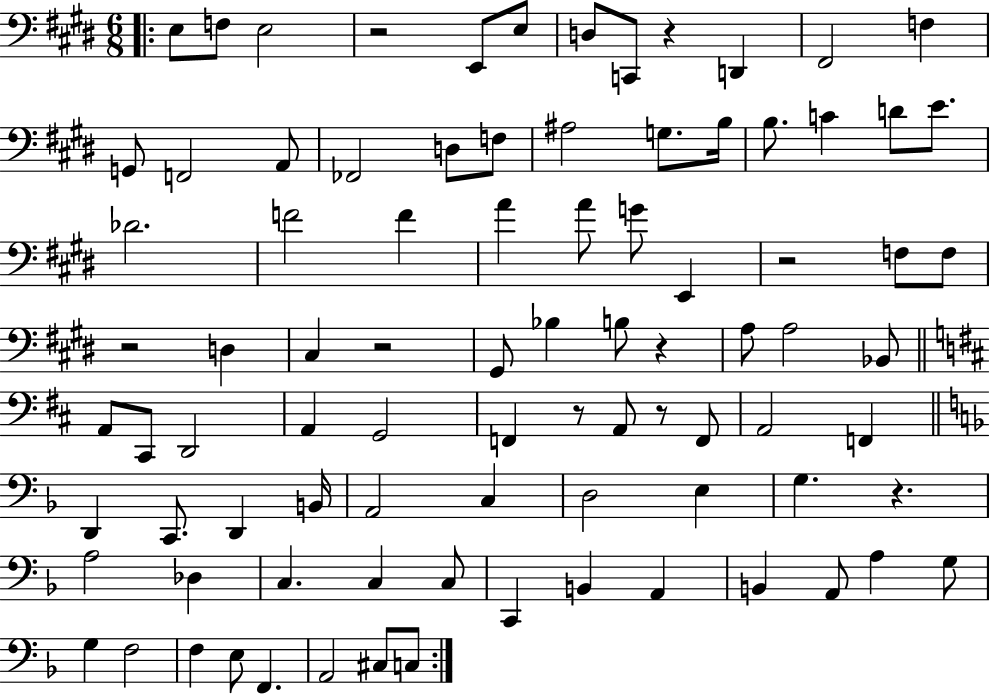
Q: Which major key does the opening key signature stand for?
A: E major